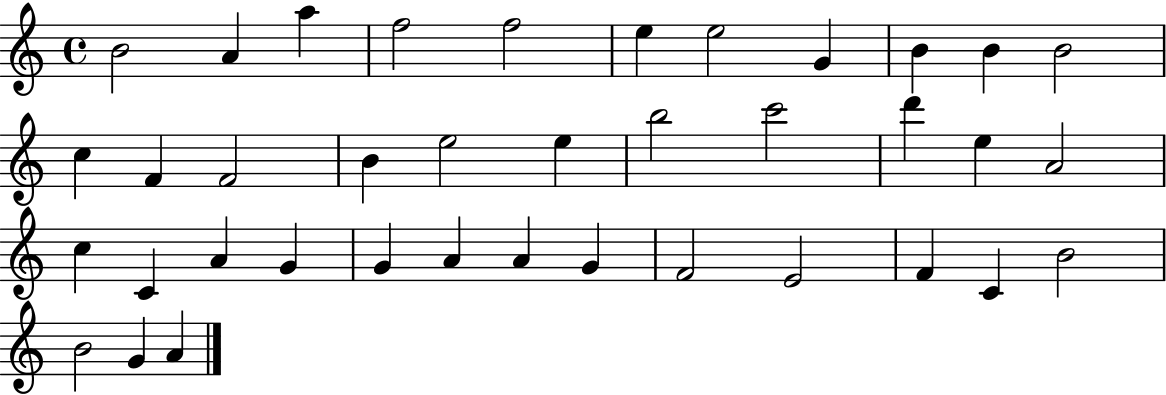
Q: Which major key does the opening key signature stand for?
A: C major